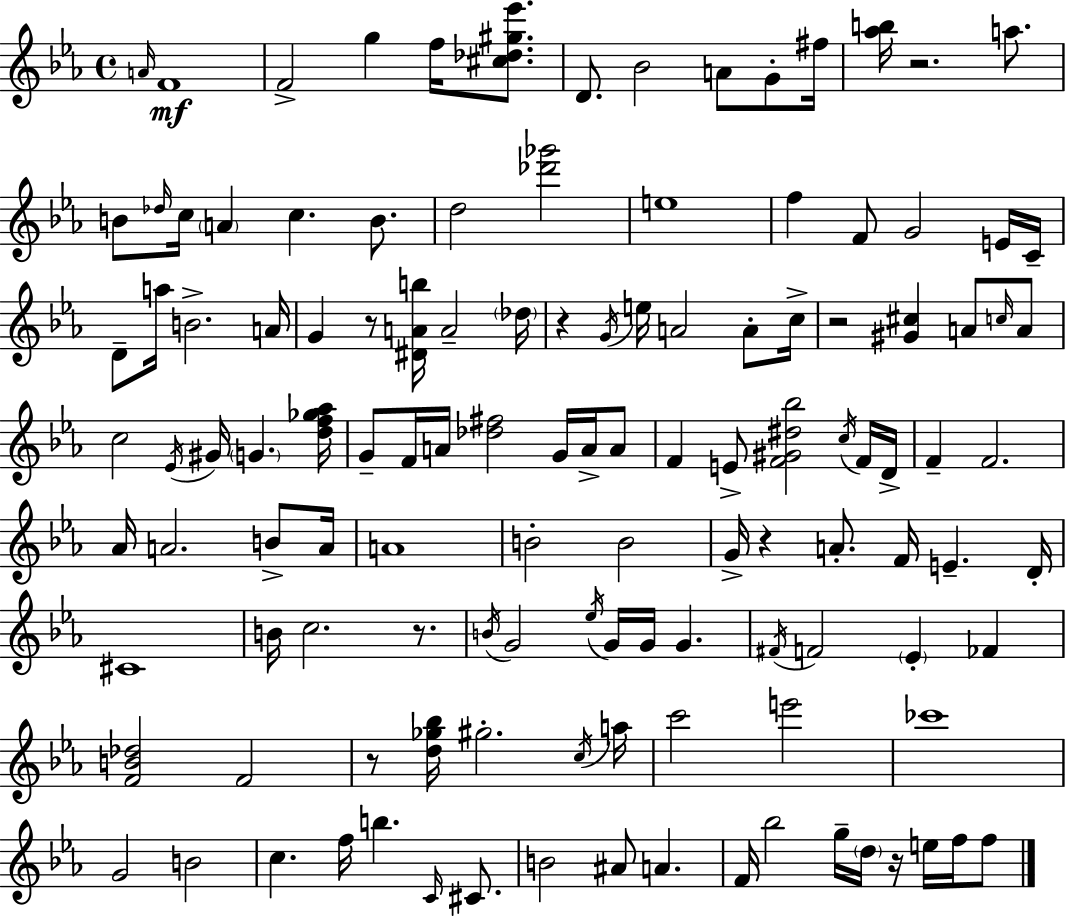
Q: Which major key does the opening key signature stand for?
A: Eb major